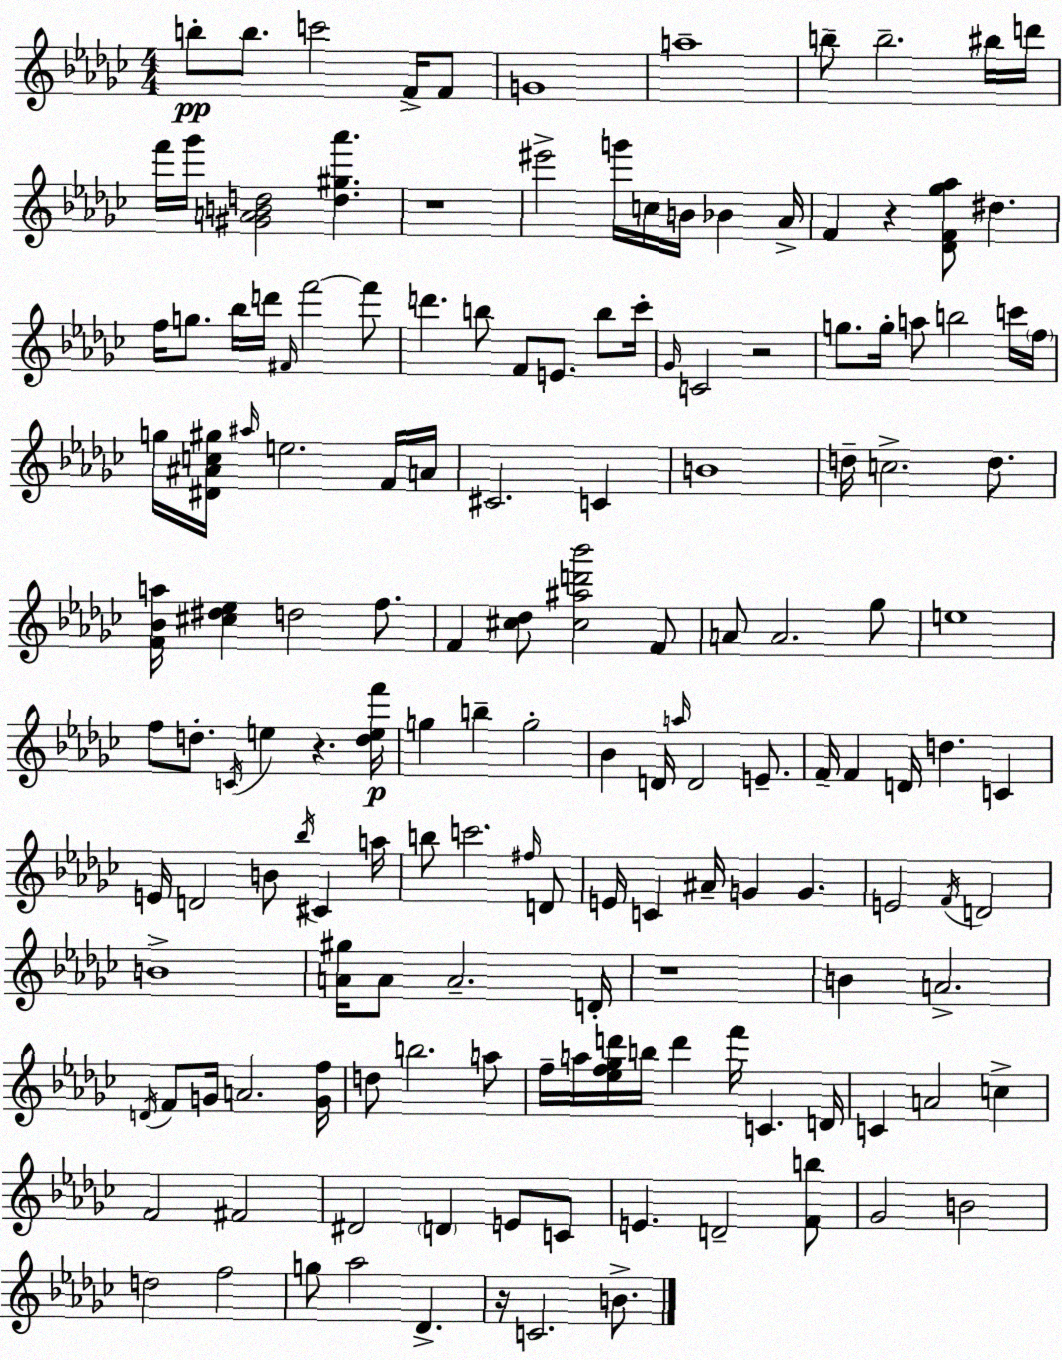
X:1
T:
M:4/4
L:1/8
K:Ebm
!pp!.=b =b3/2 =c'4 !accent!F/2 F | =G8 | !tenuto!=a8 | !tenuto!=b !tenuto!=b6 ^b/2 =d'/2 |
f'/2 g'/2 [^G=A=B=d]4 [=d^g_a']3 | z8 | !accent!^e'4 =g'/2 =c/2 =B/2 _B2 !accent!A/2 | F2 z2 [DFga] ^d3 |
f/2 =g3/2 b/2 =d'/2 {^F/2} =f'4- =f' | =d'3 =b F =E3/2 =b .c'/2 | {G/2} =C4 z4 | =g3/2 .=g/2 =a =b4 =c'/2 f/2 |
=g/2 [^D^A=c^g]/2 {^a/2} =e6 F/2 =A/2 | ^C6 =C2 | =B8 | !tenuto!=d/2 !accent!=c6 =d3/2 |
[FB=a]/2 [^c^de]2 =d4 f3/2 | F2 [^cd] [^c^a=d'b']4 F | =A =A6 g | =e8 |
f .=d3/2 {/=C/2} =e2 z3 !p![=d=ef']/2 | =g2 !tenuto!=b2 .=g4 | B2 =D/2 {=a/2} =D4 !tenuto!=E3/2 | !tenuto!F/2 F2 =D/2 =d3 =C2 |
=E/2 =D4 =B {/_b/2} ^C2 =a/2 | =b =c'6 {^f/2} =D | =E/2 =C2 !tenuto!^A/2 =G2 =G3 | =E4 {/F/2} =D4 |
!accent!=B8 | [=A^g]/2 =A !tenuto!=A6 .=D/2 | z8 | =B2 !accent!=A6 |
{/=D/2} F =G/2 =A6 [=Gf]/2 | =d =b6 =a | !tenuto!f/2 =a/2 [efg=d']/2 =b/2 =d'2 f'/2 =C3 =D/2 | =C2 =A4 !accent!=c2 |
F4 ^F4 | ^D4 =D2 =E =C | =E3 !tenuto!=D4 [F=b] | G4 =B4 |
=d4 f4 | =g a4 !accent!D3 | z/2 =C6 !accent!=B3/2 |]